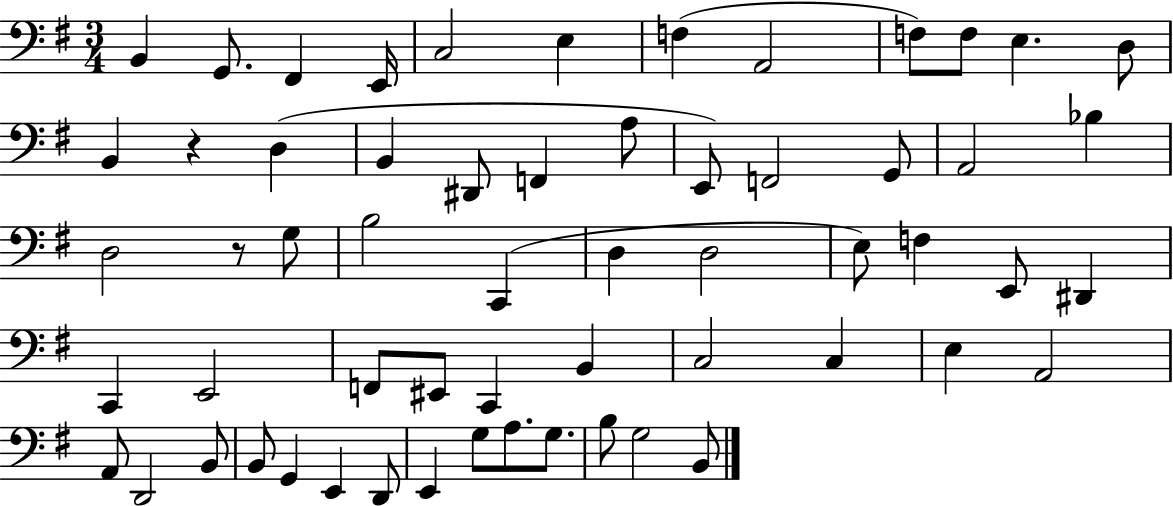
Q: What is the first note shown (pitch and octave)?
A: B2